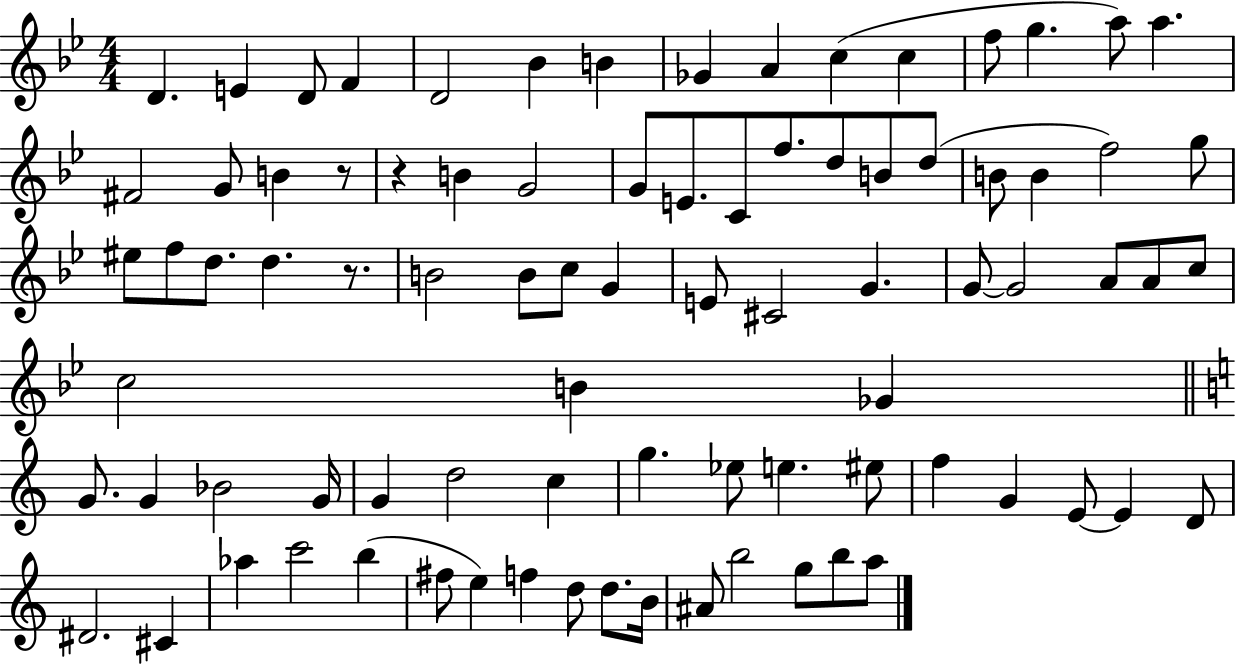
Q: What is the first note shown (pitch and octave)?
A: D4